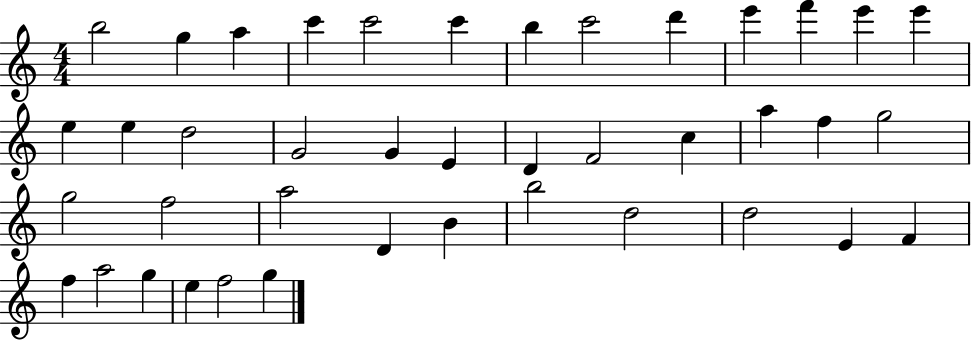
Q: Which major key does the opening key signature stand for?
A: C major